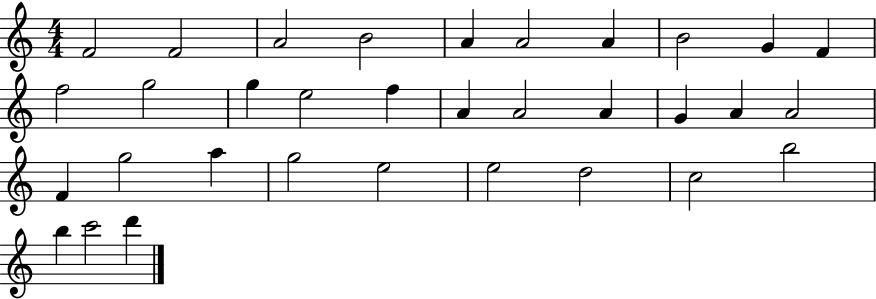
X:1
T:
M:4/4
L:1/8
K:C
F4 F4 | A4 B4 | A2 A4 A2 | B4 G2 F2 |
f4 g4 | g2 e4 f2 | A2 A4 A2 | G2 A2 A4 |
F2 g4 a2 | g4 e4 | e4 d4 | c4 b4 |
b2 c'4 d'2 |]